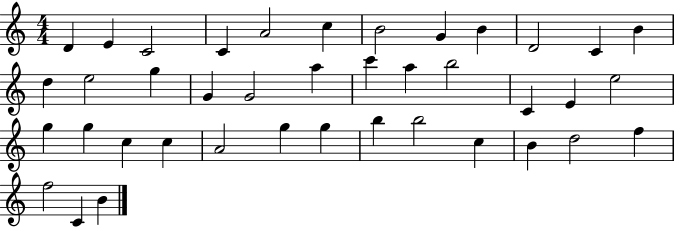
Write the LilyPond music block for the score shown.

{
  \clef treble
  \numericTimeSignature
  \time 4/4
  \key c \major
  d'4 e'4 c'2 | c'4 a'2 c''4 | b'2 g'4 b'4 | d'2 c'4 b'4 | \break d''4 e''2 g''4 | g'4 g'2 a''4 | c'''4 a''4 b''2 | c'4 e'4 e''2 | \break g''4 g''4 c''4 c''4 | a'2 g''4 g''4 | b''4 b''2 c''4 | b'4 d''2 f''4 | \break f''2 c'4 b'4 | \bar "|."
}